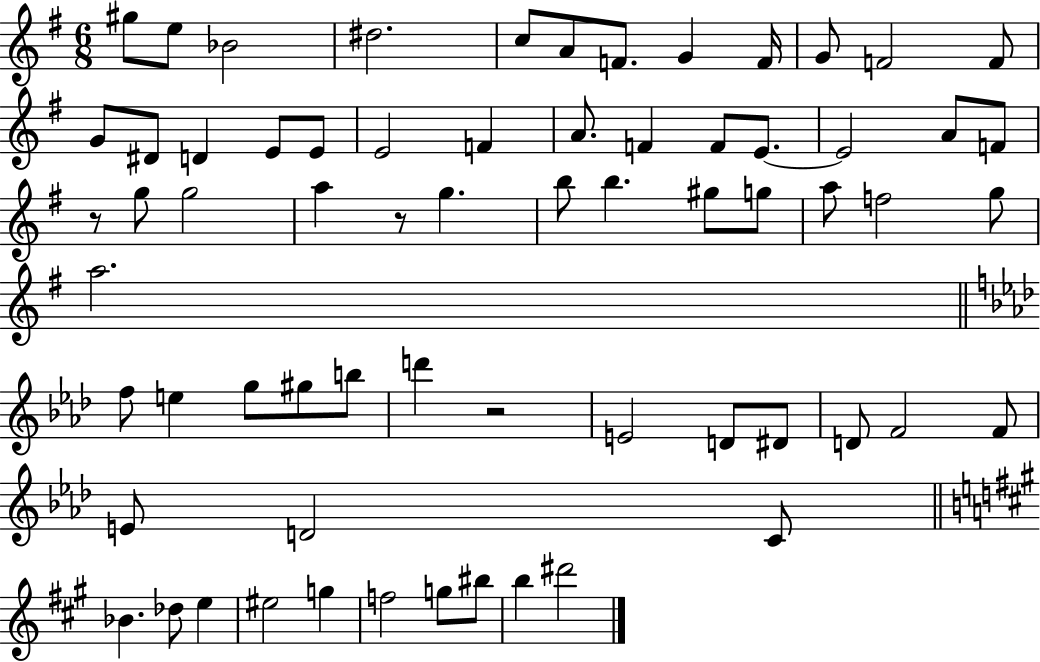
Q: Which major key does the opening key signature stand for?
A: G major